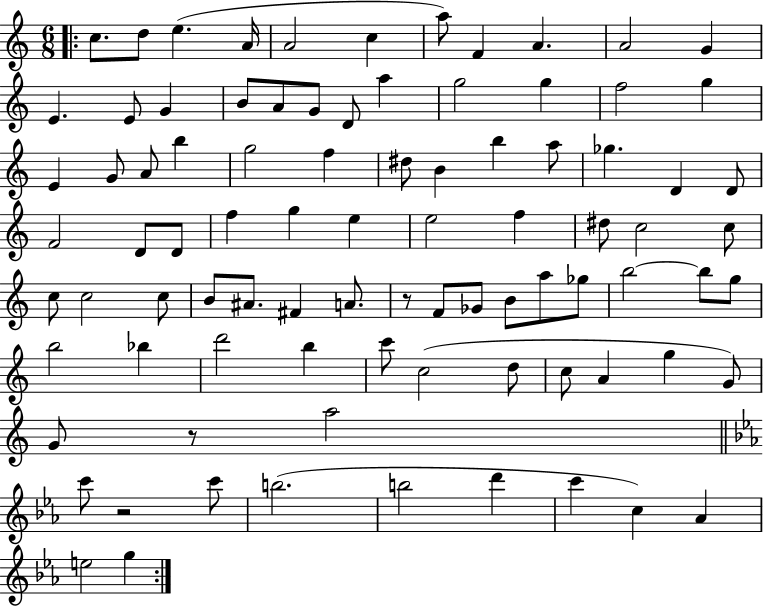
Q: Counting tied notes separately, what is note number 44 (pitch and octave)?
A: F5